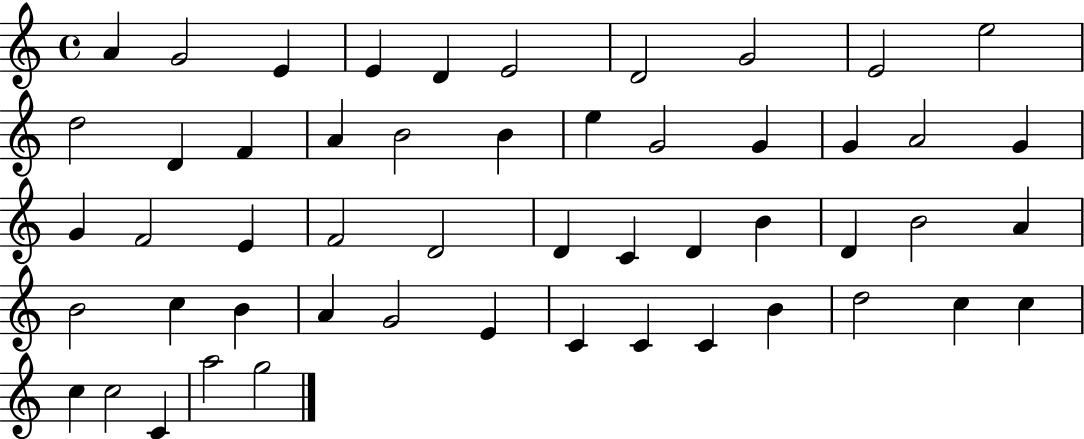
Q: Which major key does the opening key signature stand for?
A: C major